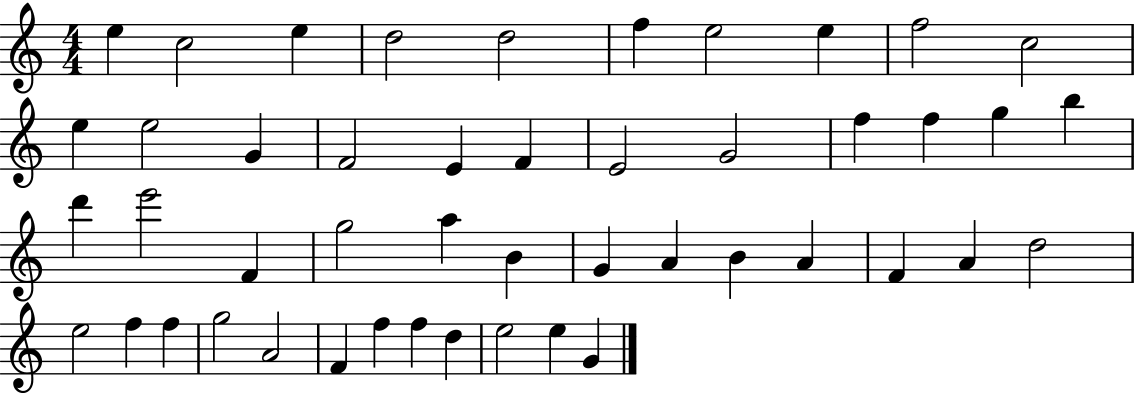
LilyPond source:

{
  \clef treble
  \numericTimeSignature
  \time 4/4
  \key c \major
  e''4 c''2 e''4 | d''2 d''2 | f''4 e''2 e''4 | f''2 c''2 | \break e''4 e''2 g'4 | f'2 e'4 f'4 | e'2 g'2 | f''4 f''4 g''4 b''4 | \break d'''4 e'''2 f'4 | g''2 a''4 b'4 | g'4 a'4 b'4 a'4 | f'4 a'4 d''2 | \break e''2 f''4 f''4 | g''2 a'2 | f'4 f''4 f''4 d''4 | e''2 e''4 g'4 | \break \bar "|."
}